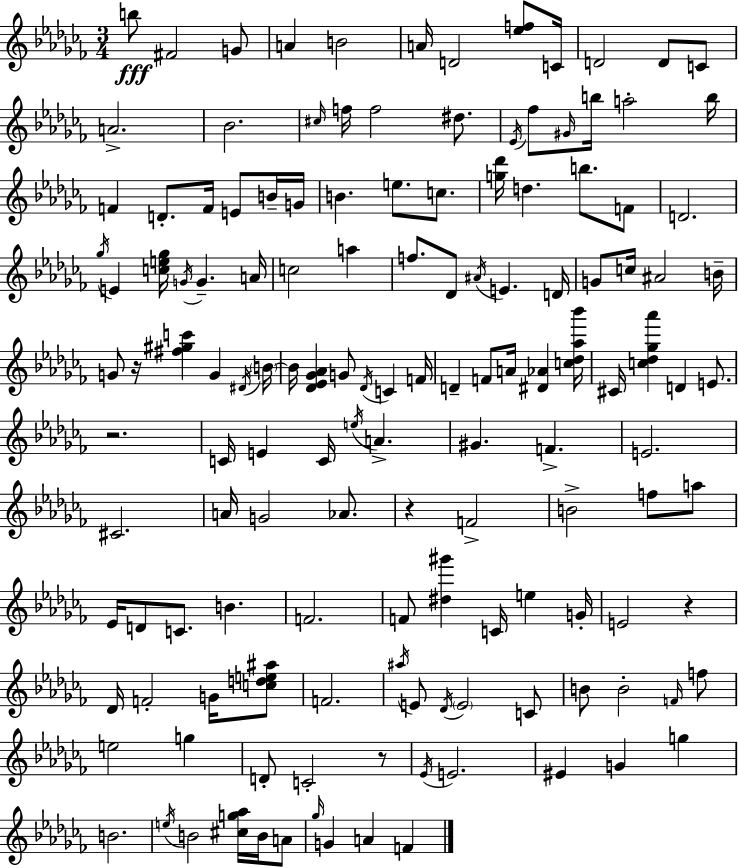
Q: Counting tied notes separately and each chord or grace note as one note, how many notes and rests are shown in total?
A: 140